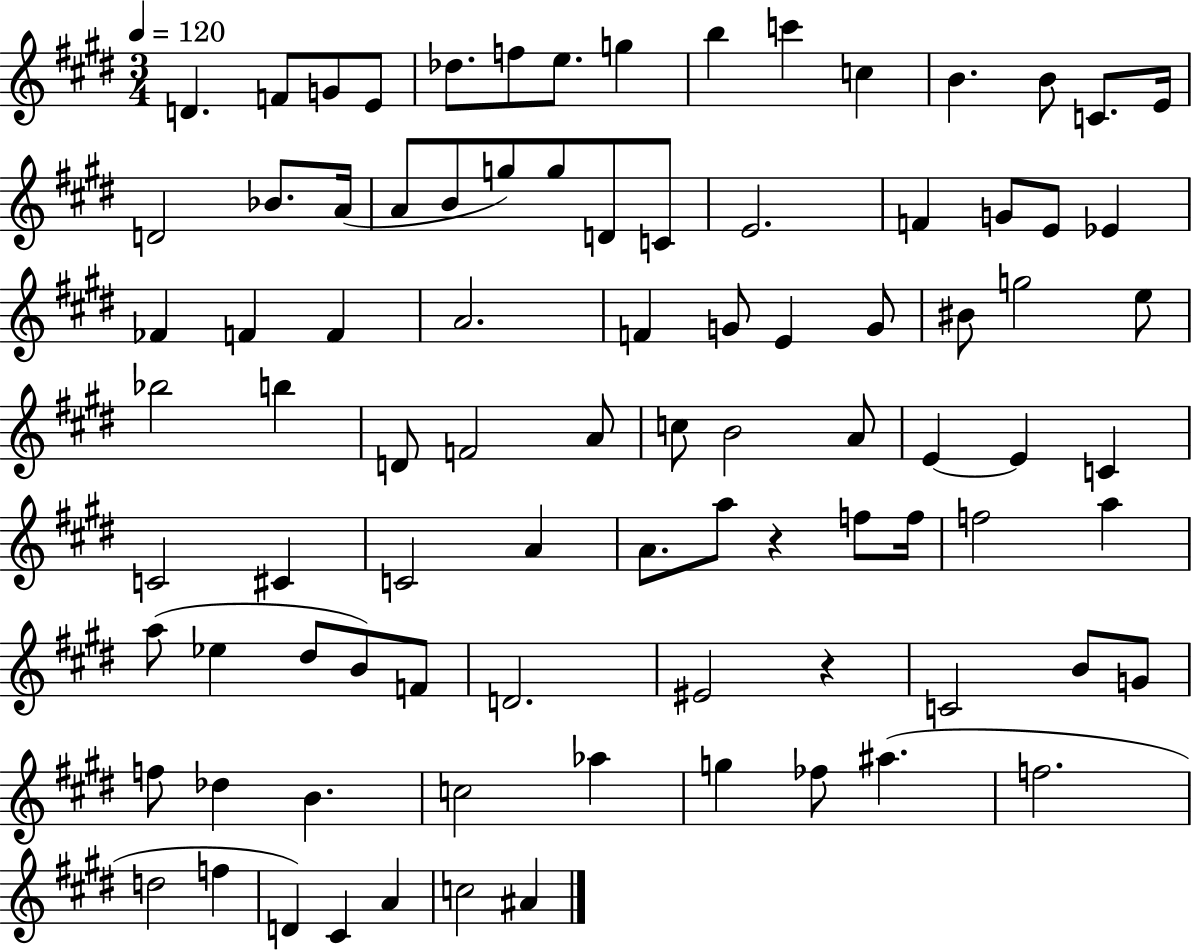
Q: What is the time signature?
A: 3/4